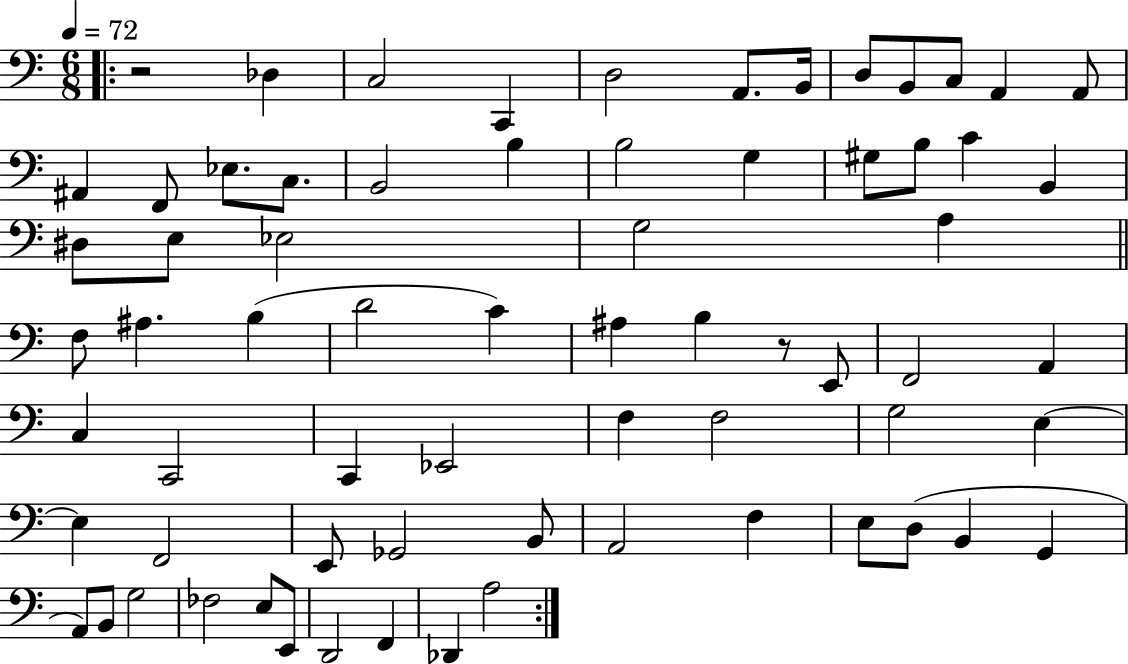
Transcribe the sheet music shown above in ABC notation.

X:1
T:
M:6/8
L:1/8
Q:1/4=72
K:C clef=bass
|: z4 _D,2 | C,4 C,,2 | D,4 A,,3/2 B,,/2 | D, B,, C, A,,2 A,, |
^A,,2 F,, _E,3/2 C,3/2 | B,,4 B,2 | B,4 G,2 | ^G, B, C2 B,,2 |
^D, E, _E,4 | G,4 A,2 ||
K:Am clef=bass
F, ^A,3 (B,2 | D4 C2) | ^A,2 B,2 z E,, | F,,4 A,,2 |
C,2 C,,4 | C,,2 _E,,4 | F,2 F,4 | G,4 E,2- |
E,2 F,,4 | E,, _G,,4 B,, | A,,4 F,2 | E, (D, B,,2 G,,2 |
A,,) B,, G,4 | _F,4 E, E,, | D,,4 F,,2 | _D,,2 A,4 :|